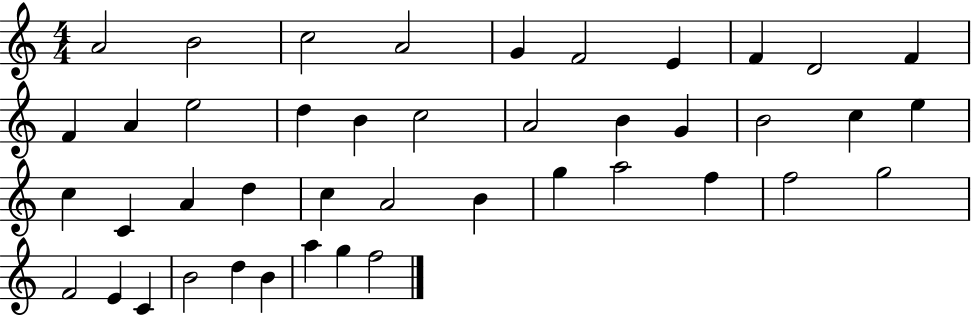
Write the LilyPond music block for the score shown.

{
  \clef treble
  \numericTimeSignature
  \time 4/4
  \key c \major
  a'2 b'2 | c''2 a'2 | g'4 f'2 e'4 | f'4 d'2 f'4 | \break f'4 a'4 e''2 | d''4 b'4 c''2 | a'2 b'4 g'4 | b'2 c''4 e''4 | \break c''4 c'4 a'4 d''4 | c''4 a'2 b'4 | g''4 a''2 f''4 | f''2 g''2 | \break f'2 e'4 c'4 | b'2 d''4 b'4 | a''4 g''4 f''2 | \bar "|."
}